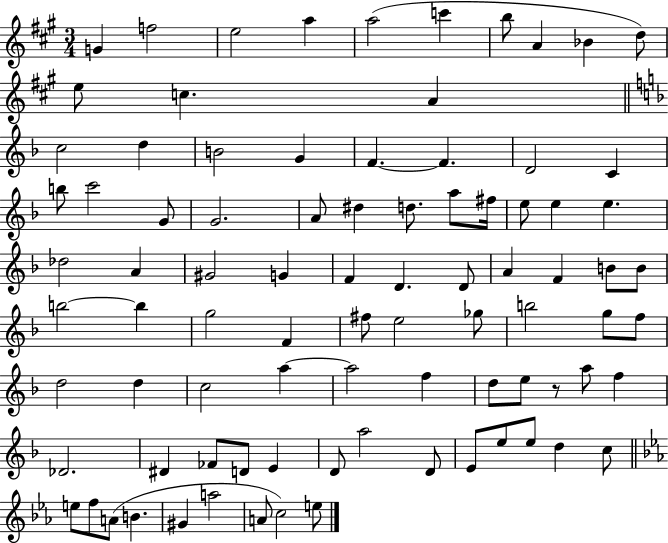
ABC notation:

X:1
T:
M:3/4
L:1/8
K:A
=G2 =f4 | e4 a2 | (a4 =c'2 | b A2 _B2 d) |
e =c3 A2 ||
K:Dm
c4 d2 | =B4 G2 | F3- F3 | D4 C2 |
=b c'4 G | G6 | A ^d2 =d3/2 a ^f/2 | e e2 e3 |
_d4 A2 | ^G4 =G2 | F2 D3 D | A2 F2 =B =B |
=b4- =b2 | g4 F2 | ^f e4 _g | =b4 g f |
d4 d2 | c4 a2- | a4 f2 | d e z a f2 |
_D6 | ^D2 _F =D E2 | D a4 D | E e e d2 c ||
K:Cm
=e f (=A =B3 | ^G2 =a4 | =A c4) =e |]